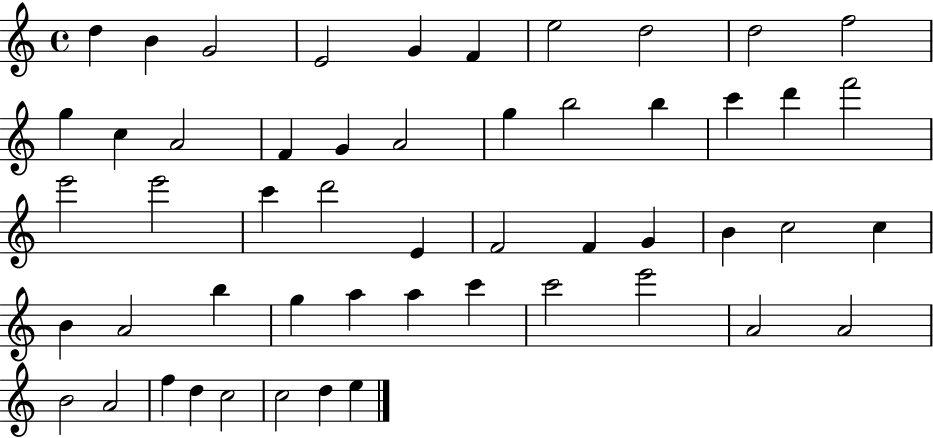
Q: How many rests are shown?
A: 0